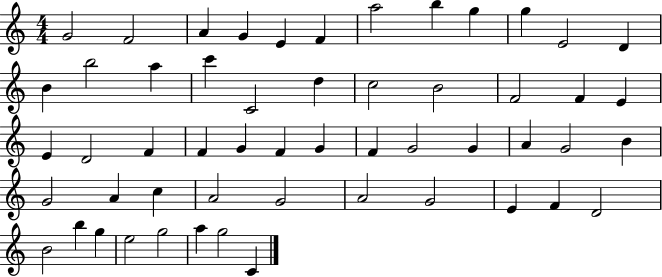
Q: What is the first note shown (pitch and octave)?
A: G4